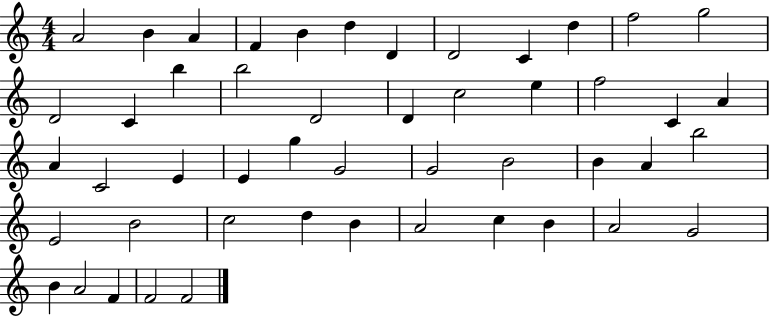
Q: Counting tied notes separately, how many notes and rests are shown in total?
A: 49